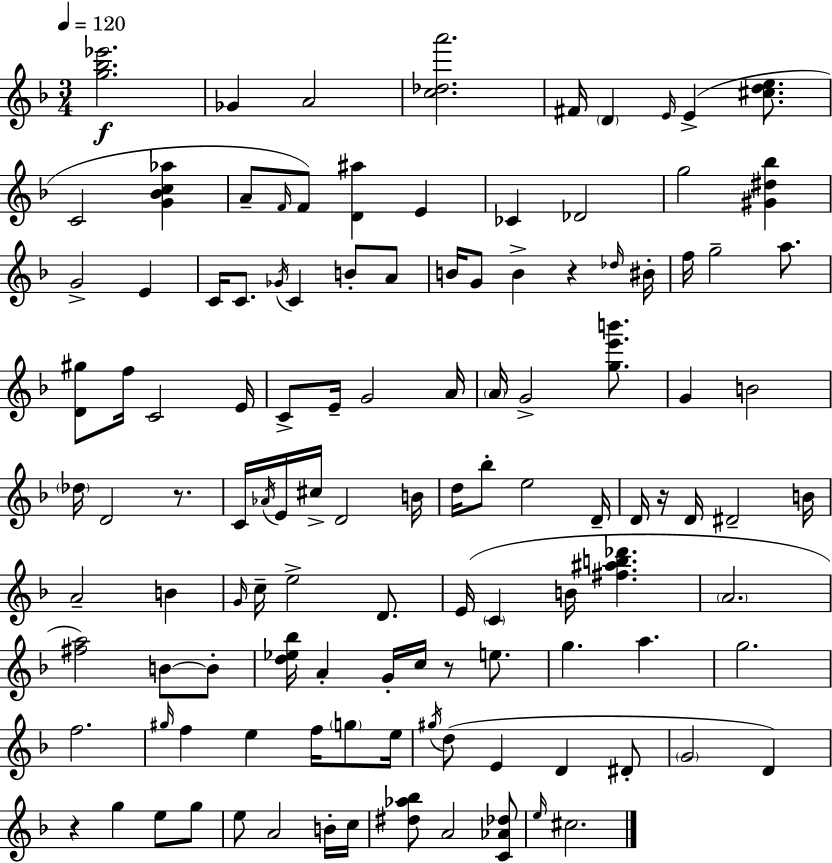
{
  \clef treble
  \numericTimeSignature
  \time 3/4
  \key d \minor
  \tempo 4 = 120
  <g'' bes'' ees'''>2.\f | ges'4 a'2 | <c'' des'' a'''>2. | fis'16 \parenthesize d'4 \grace { e'16 } e'4->( <cis'' d'' e''>8. | \break c'2 <g' bes' c'' aes''>4 | a'8-- \grace { f'16 }) f'8 <d' ais''>4 e'4 | ces'4 des'2 | g''2 <gis' dis'' bes''>4 | \break g'2-> e'4 | c'16 c'8. \acciaccatura { ges'16 } c'4 b'8-. a'8 | b'16 g'8 b'4-> r4 \grace { des''16 } bis'16-. | f''16 g''2-- a''8. | \break <d' gis''>8 f''16 c'2 e'16 | c'8-> e'16-- g'2 a'16 | \parenthesize a'16 g'2-> <g'' e''' b'''>8. | g'4 b'2 | \break \parenthesize des''16 d'2 r8. | c'16 \acciaccatura { aes'16 } e'16 cis''16-> d'2 b'16 | d''16 bes''8-. e''2 d'16-- | d'16 r16 d'16 dis'2-- b'16 | \break a'2-- b'4 | \grace { g'16 } c''16-- e''2-> d'8. | e'16( \parenthesize c'4 b'16 <fis'' ais'' b'' des'''>4. | \parenthesize a'2. | \break <fis'' a''>2) b'8~ b'8-. | <d'' ees'' bes''>16 a'4-. g'16-. c''16 r8 e''8. | g''4. a''4. | g''2. | \break f''2. | \grace { gis''16 } f''4 e''4 f''16 \parenthesize g''8 e''16 | \acciaccatura { gis''16 } d''8( e'4 d'4 dis'8-. | \parenthesize g'2 d'4) | \break r4 g''4 e''8 g''8 | e''8 a'2 b'16-. c''16 | <dis'' aes'' bes''>8 a'2 <c' aes' des''>8 | \grace { e''16 } cis''2. | \break \bar "|."
}